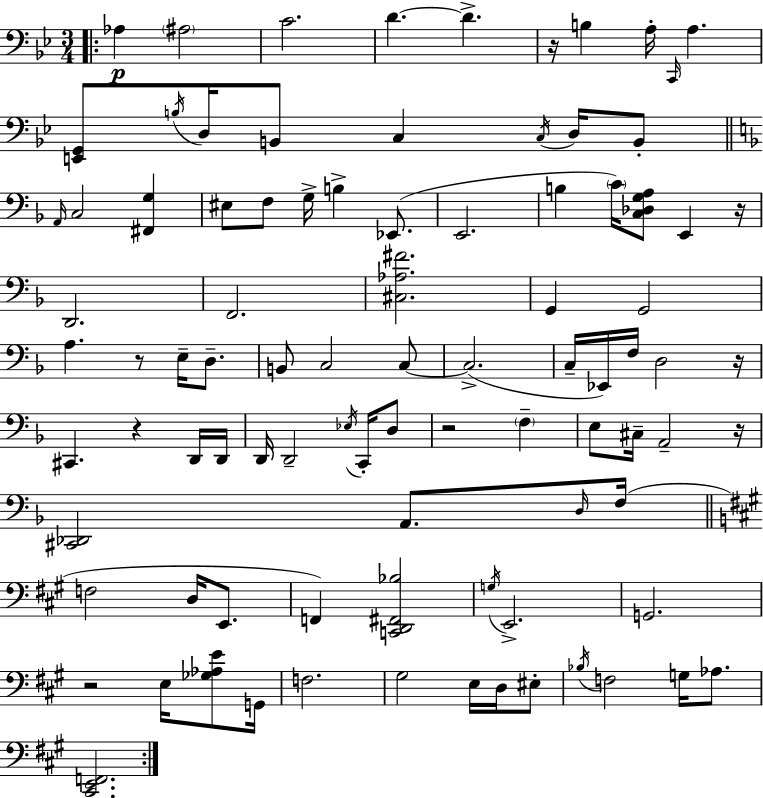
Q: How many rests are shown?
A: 8